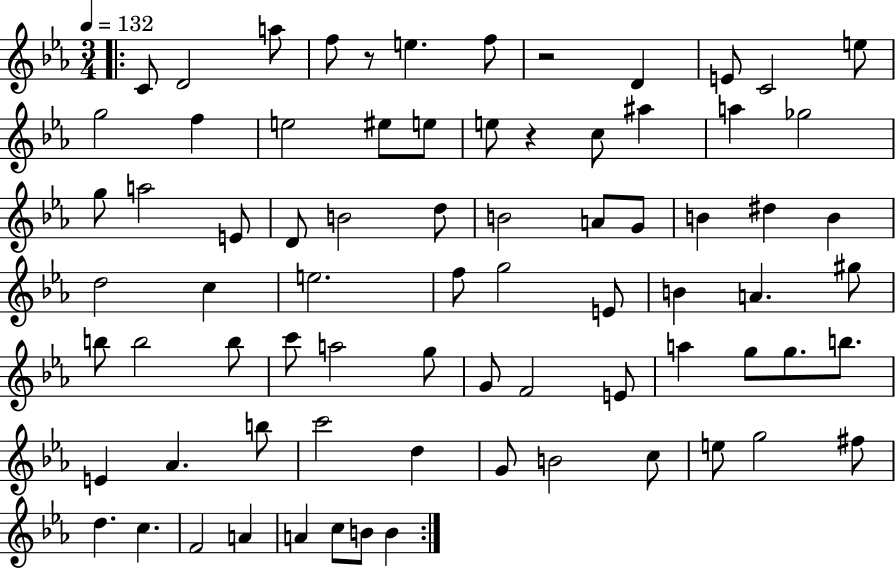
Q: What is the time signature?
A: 3/4